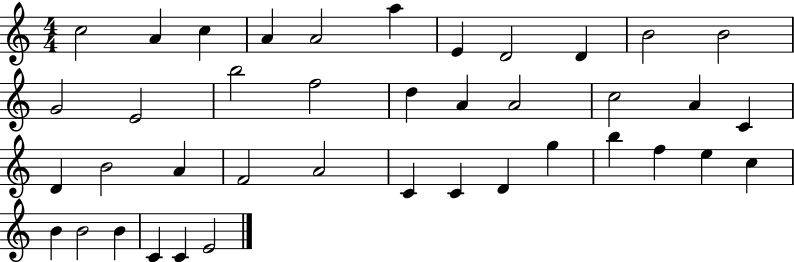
{
  \clef treble
  \numericTimeSignature
  \time 4/4
  \key c \major
  c''2 a'4 c''4 | a'4 a'2 a''4 | e'4 d'2 d'4 | b'2 b'2 | \break g'2 e'2 | b''2 f''2 | d''4 a'4 a'2 | c''2 a'4 c'4 | \break d'4 b'2 a'4 | f'2 a'2 | c'4 c'4 d'4 g''4 | b''4 f''4 e''4 c''4 | \break b'4 b'2 b'4 | c'4 c'4 e'2 | \bar "|."
}